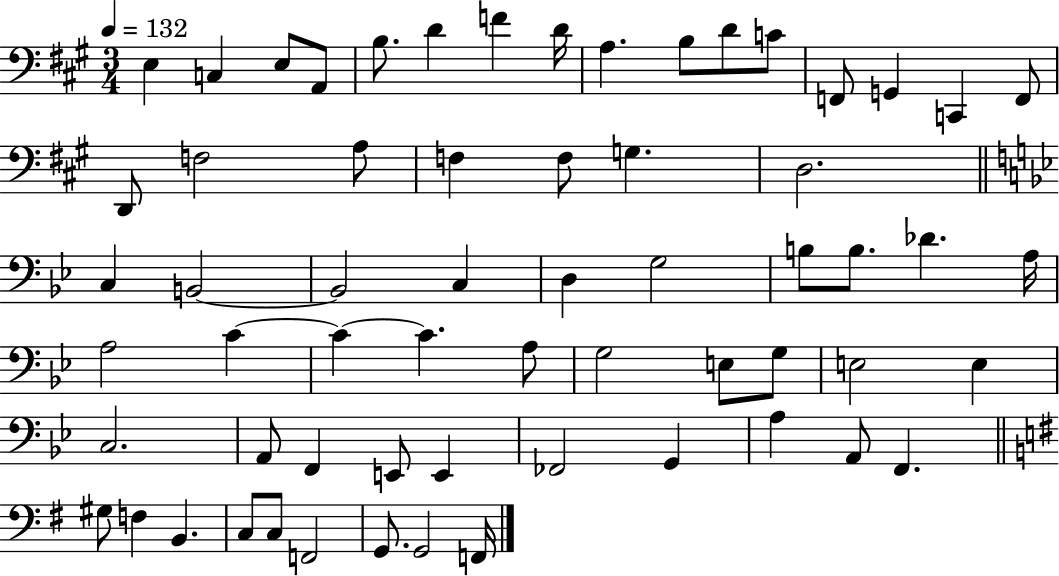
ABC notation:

X:1
T:
M:3/4
L:1/8
Q:1/4=132
K:A clef=bass
E,2 =C,2 E, A,, | B,3/2 D2 =F2 D/2 | A,3 B, D =C | =F,, =G,,2 =C,,2 =F,, |
D,, =F,4 A, | =F,2 =F, =G,3 | D,6 ||
K:Bb clef=bass
C,2 =B,,4- | =B,,4 C,2 | D,2 G,4 | =B, =B,3/2 _D3 A,/2 |
A,4 C2- | C2- C3 A, | G,4 =E, G, | =E,4 =E,2 |
C,6 | A,, F,,2 =E,, =E,,2 | _F,,4 G,,2 | A,2 A,, F,,3 ||
K:G clef=bass
^G, =F,2 B,,3 | C, C, =F,,4 | G,,3/2 G,,4 =F,,/2 |]